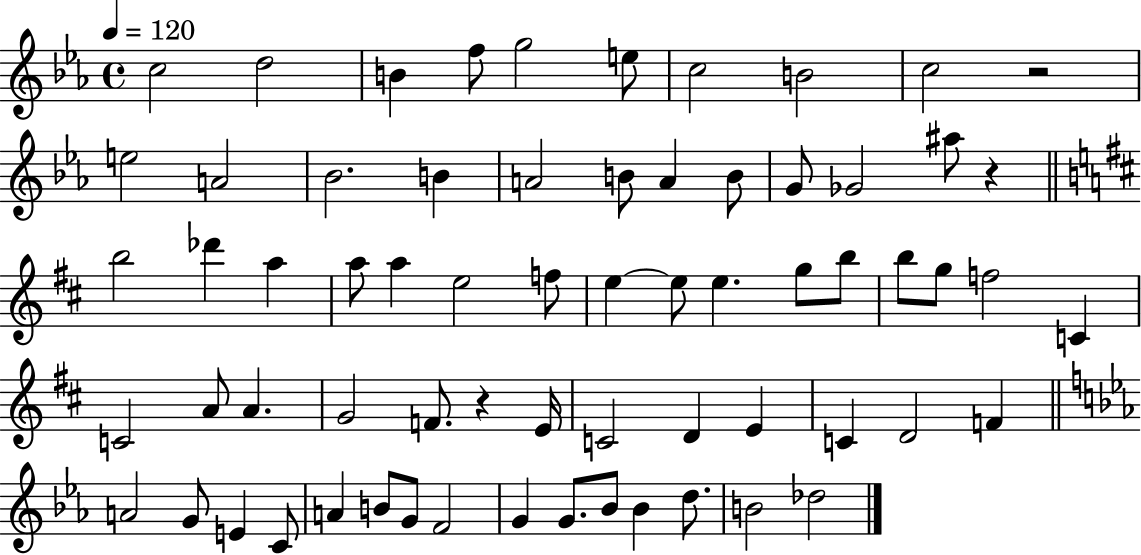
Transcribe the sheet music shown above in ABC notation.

X:1
T:
M:C
L:1/8
Q:1/4=120
K:Eb
c4 d4 | =B2 f g4 =e | c4 =B4 | c4 z4 |
=e4 =A4 | B6 =B2 | =A4 =B =A2 =B | G _G4 ^a z2 ||
K:Bm
b4 _d'2 a2 | a a2 e4 =f | e2- e e3 g b | b g =f4 =C2 |
=C4 A A3 | G4 =F3/2 z2 E/2 | =C4 D2 E2 | =C2 D4 =F2 ||
K:Eb
=A4 G =E2 C | =A2 =B G F4 | G2 G3/2 B B2 d3/2 | =B4 _d4 |]